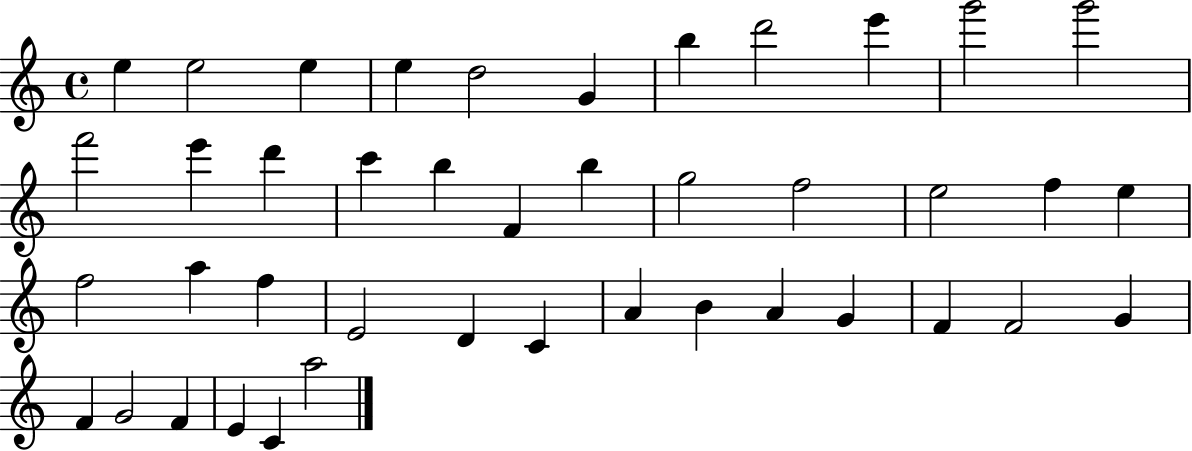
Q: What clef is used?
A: treble